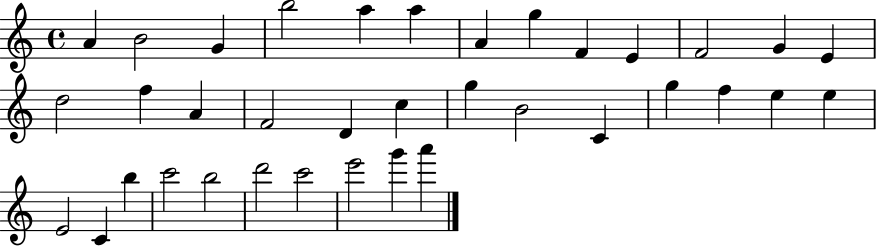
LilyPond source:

{
  \clef treble
  \time 4/4
  \defaultTimeSignature
  \key c \major
  a'4 b'2 g'4 | b''2 a''4 a''4 | a'4 g''4 f'4 e'4 | f'2 g'4 e'4 | \break d''2 f''4 a'4 | f'2 d'4 c''4 | g''4 b'2 c'4 | g''4 f''4 e''4 e''4 | \break e'2 c'4 b''4 | c'''2 b''2 | d'''2 c'''2 | e'''2 g'''4 a'''4 | \break \bar "|."
}